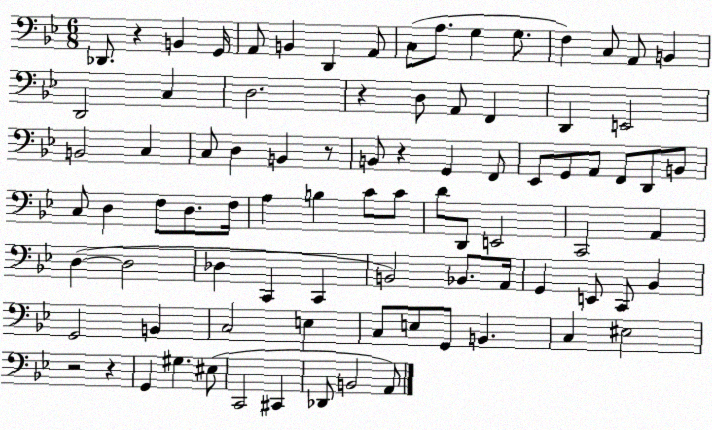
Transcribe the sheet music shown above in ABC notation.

X:1
T:
M:6/8
L:1/8
K:Bb clef=bass
_D,,3/2 z2 =B,,2 G,,/2 | A,, =B,,2 D,,2 A,, | (C, A,3/2 G,2 G,3/2 | F,2) C, A,, =B,,2 |
D,,4 C,2 | D,6 | z2 D, A,, F,,2 | D,,2 =E,,4 |
=B,,4 C,2 | C, D,2 =B,,2 z | =B,, z2 G,,2 F,, | E,, G,, A,, F,, D,, =B,, |
C, D,2 F, D,3/2 F,/2 | A,2 =B,2 C C | D D,, =E,,4 | C,,4 A,,2 |
(D,2- D,4 | _D,2 C,,2 C,,2 | =B,,4) _B,,3/2 A,,/2 | G,,2 =E,, C,, B,,2 |
G,,4 =B,,2 | C,4 =E,2 | C, =E, G,, =B,,3 | C,2 ^E,4 |
z4 z2 | G,,2 ^G,3 (^E, | C,,4 ^C,,2 | _D,, =B,,4 A,,) |]